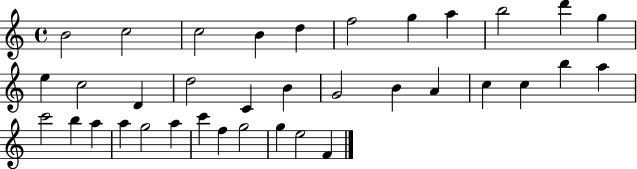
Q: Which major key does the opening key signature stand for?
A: C major